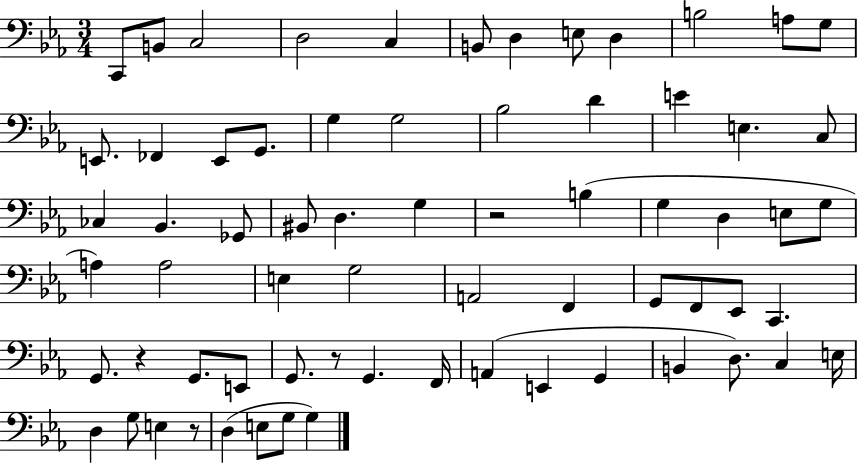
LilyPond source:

{
  \clef bass
  \numericTimeSignature
  \time 3/4
  \key ees \major
  c,8 b,8 c2 | d2 c4 | b,8 d4 e8 d4 | b2 a8 g8 | \break e,8. fes,4 e,8 g,8. | g4 g2 | bes2 d'4 | e'4 e4. c8 | \break ces4 bes,4. ges,8 | bis,8 d4. g4 | r2 b4( | g4 d4 e8 g8 | \break a4) a2 | e4 g2 | a,2 f,4 | g,8 f,8 ees,8 c,4. | \break g,8. r4 g,8. e,8 | g,8. r8 g,4. f,16 | a,4( e,4 g,4 | b,4 d8.) c4 e16 | \break d4 g8 e4 r8 | d4( e8 g8 g4) | \bar "|."
}